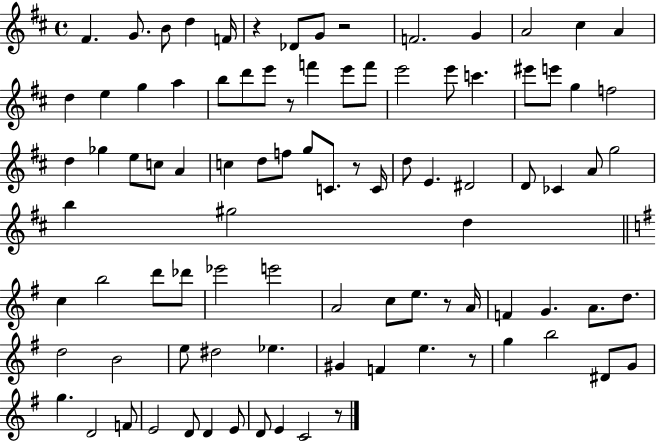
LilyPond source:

{
  \clef treble
  \time 4/4
  \defaultTimeSignature
  \key d \major
  fis'4. g'8. b'8 d''4 f'16 | r4 des'8 g'8 r2 | f'2. g'4 | a'2 cis''4 a'4 | \break d''4 e''4 g''4 a''4 | b''8 d'''8 e'''8 r8 f'''4 e'''8 f'''8 | e'''2 e'''8 c'''4. | eis'''8 e'''8 g''4 f''2 | \break d''4 ges''4 e''8 c''8 a'4 | c''4 d''8 f''8 g''8 c'8. r8 c'16 | d''8 e'4. dis'2 | d'8 ces'4 a'8 g''2 | \break b''4 gis''2 d''4 | \bar "||" \break \key g \major c''4 b''2 d'''8 des'''8 | ees'''2 e'''2 | a'2 c''8 e''8. r8 a'16 | f'4 g'4. a'8. d''8. | \break d''2 b'2 | e''8 dis''2 ees''4. | gis'4 f'4 e''4. r8 | g''4 b''2 dis'8 g'8 | \break g''4. d'2 f'8 | e'2 d'8 d'4 e'8 | d'8 e'4 c'2 r8 | \bar "|."
}